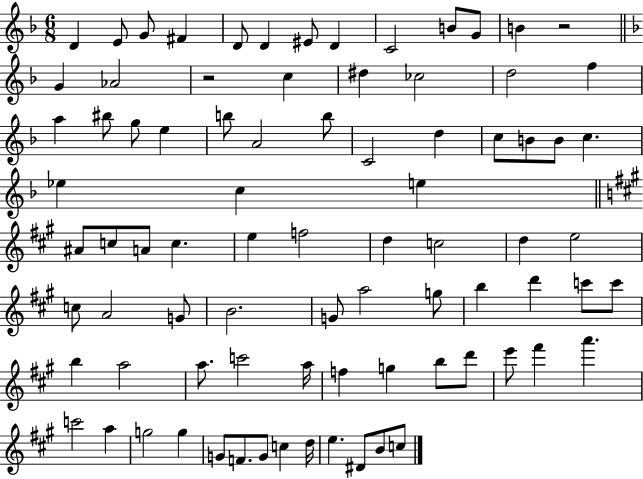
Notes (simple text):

D4/q E4/e G4/e F#4/q D4/e D4/q E#4/e D4/q C4/h B4/e G4/e B4/q R/h G4/q Ab4/h R/h C5/q D#5/q Cb5/h D5/h F5/q A5/q B#5/e G5/e E5/q B5/e A4/h B5/e C4/h D5/q C5/e B4/e B4/e C5/q. Eb5/q C5/q E5/q A#4/e C5/e A4/e C5/q. E5/q F5/h D5/q C5/h D5/q E5/h C5/e A4/h G4/e B4/h. G4/e A5/h G5/e B5/q D6/q C6/e C6/e B5/q A5/h A5/e. C6/h A5/s F5/q G5/q B5/e D6/e E6/e F#6/q A6/q. C6/h A5/q G5/h G5/q G4/e F4/e. G4/e C5/q D5/s E5/q. D#4/e B4/e C5/e